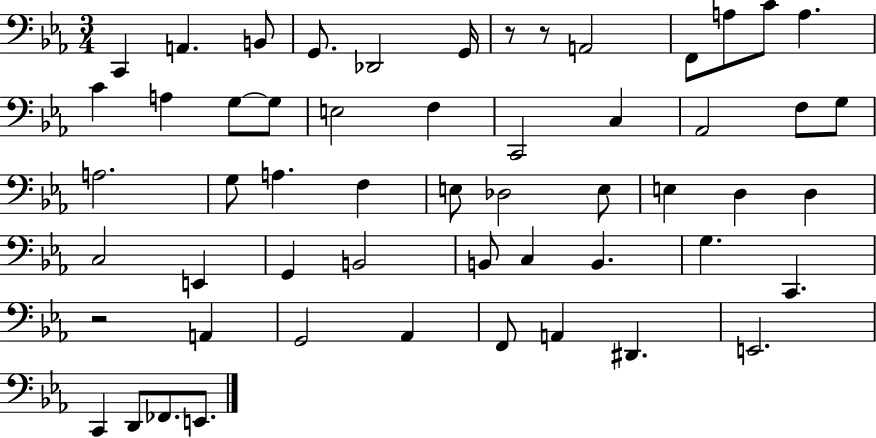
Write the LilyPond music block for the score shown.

{
  \clef bass
  \numericTimeSignature
  \time 3/4
  \key ees \major
  c,4 a,4. b,8 | g,8. des,2 g,16 | r8 r8 a,2 | f,8 a8 c'8 a4. | \break c'4 a4 g8~ g8 | e2 f4 | c,2 c4 | aes,2 f8 g8 | \break a2. | g8 a4. f4 | e8 des2 e8 | e4 d4 d4 | \break c2 e,4 | g,4 b,2 | b,8 c4 b,4. | g4. c,4. | \break r2 a,4 | g,2 aes,4 | f,8 a,4 dis,4. | e,2. | \break c,4 d,8 fes,8. e,8. | \bar "|."
}